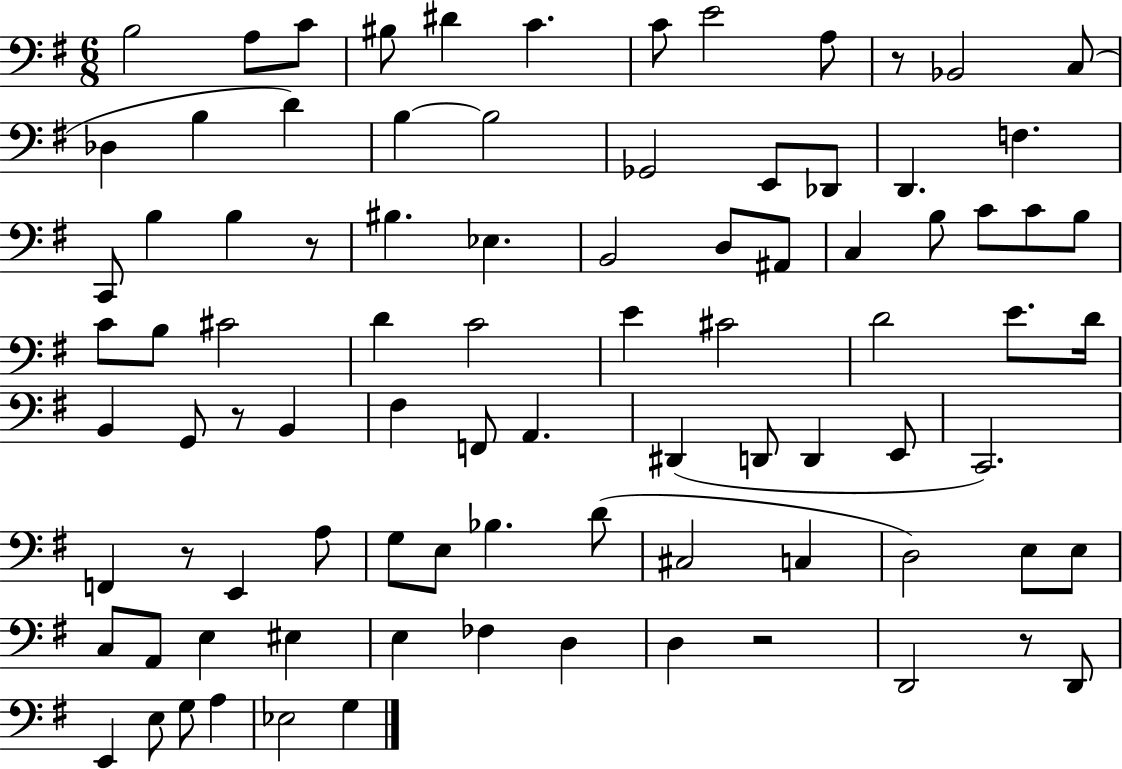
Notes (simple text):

B3/h A3/e C4/e B#3/e D#4/q C4/q. C4/e E4/h A3/e R/e Bb2/h C3/e Db3/q B3/q D4/q B3/q B3/h Gb2/h E2/e Db2/e D2/q. F3/q. C2/e B3/q B3/q R/e B#3/q. Eb3/q. B2/h D3/e A#2/e C3/q B3/e C4/e C4/e B3/e C4/e B3/e C#4/h D4/q C4/h E4/q C#4/h D4/h E4/e. D4/s B2/q G2/e R/e B2/q F#3/q F2/e A2/q. D#2/q D2/e D2/q E2/e C2/h. F2/q R/e E2/q A3/e G3/e E3/e Bb3/q. D4/e C#3/h C3/q D3/h E3/e E3/e C3/e A2/e E3/q E#3/q E3/q Fb3/q D3/q D3/q R/h D2/h R/e D2/e E2/q E3/e G3/e A3/q Eb3/h G3/q